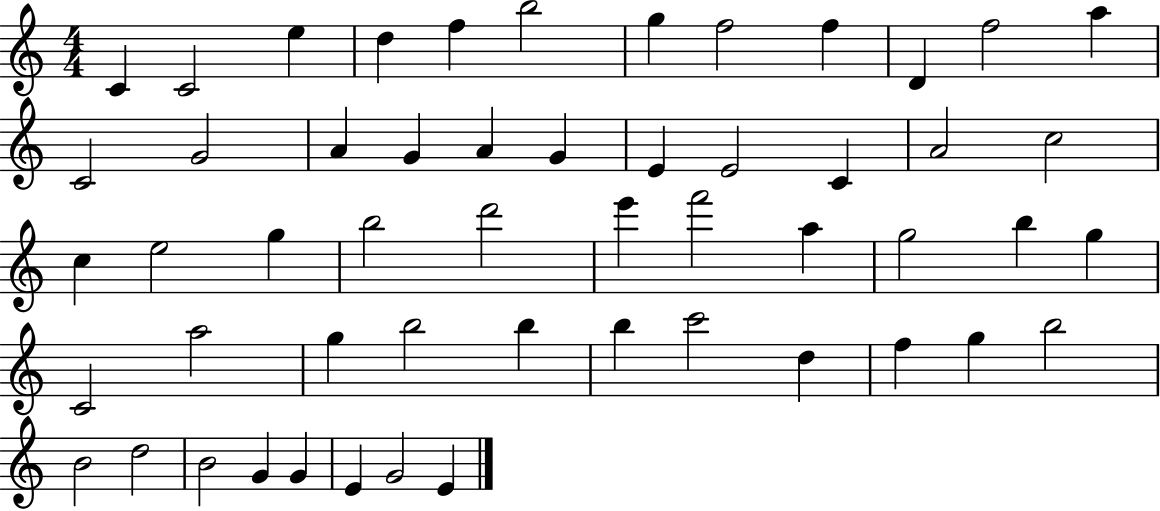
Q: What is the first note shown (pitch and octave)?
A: C4